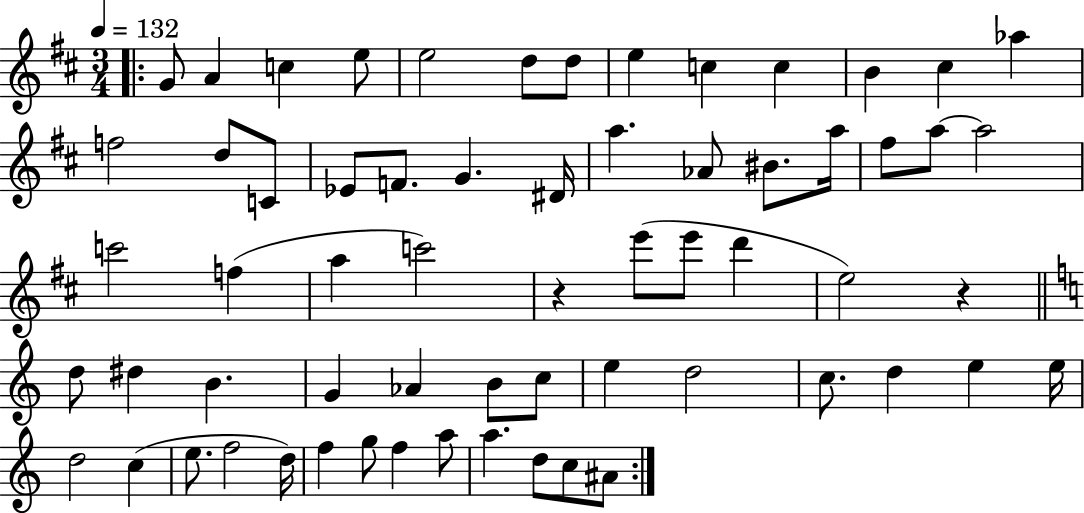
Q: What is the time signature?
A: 3/4